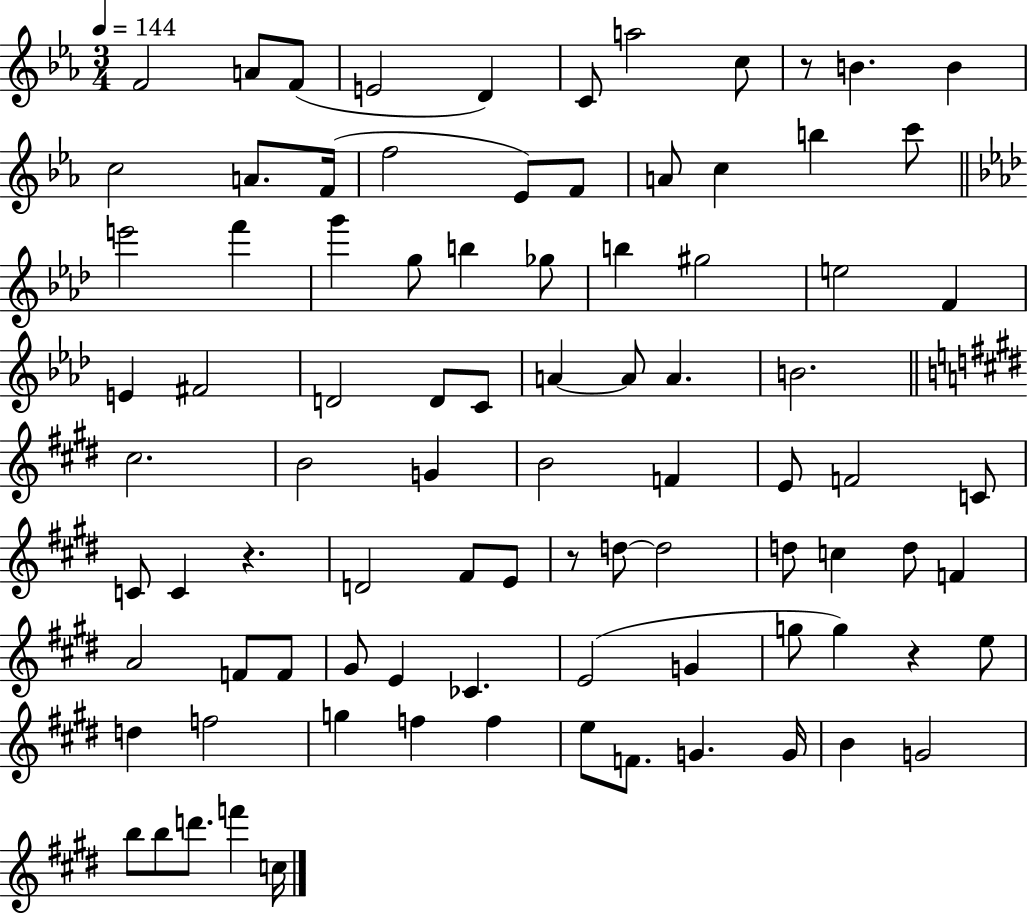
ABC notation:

X:1
T:
M:3/4
L:1/8
Q:1/4=144
K:Eb
F4 =A (F | =E4 D2) | C =a4 c | z =B3 =B2 |
c4 =A3/2 (F/2 | f4 E) F | =A c2 =b2 c' ||
K:Ab
=e'4 f'2 | g'2 g =b2 _g | =b2 ^g4 | =e4 F2 |
=E2 ^F4 | =D4 =D C | =A2- =A =A3 | =B6 ||
K:E
c6 | B4 =G2 | B4 =F2 | E =F4 =C |
=C =C2 z3 | =D4 F E | z =d- =d4 | =d =c2 =d =F2 |
A4 =F =F | G E2 _C3 | (E4 =G2 | =g =g2) z2 e |
=d2 =f4 | =g2 =f2 =f2 | e =F3/2 =G3 =G/2 | B2 =G4 |
b b =d'3/2 =f'2 =c/2 |]